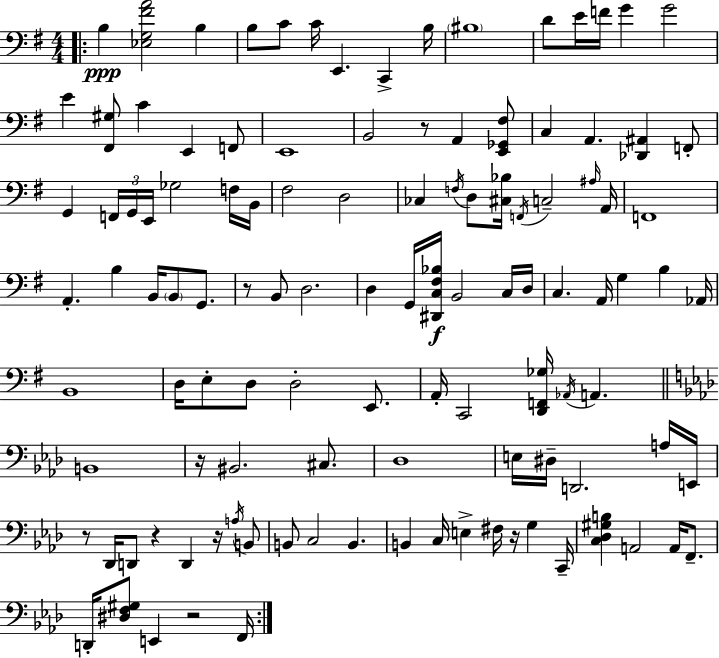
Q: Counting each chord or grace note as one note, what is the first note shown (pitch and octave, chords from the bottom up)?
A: B3